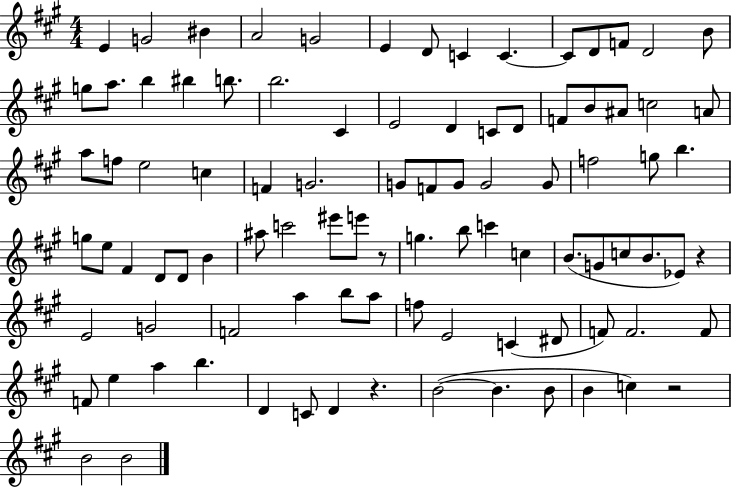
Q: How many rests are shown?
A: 4